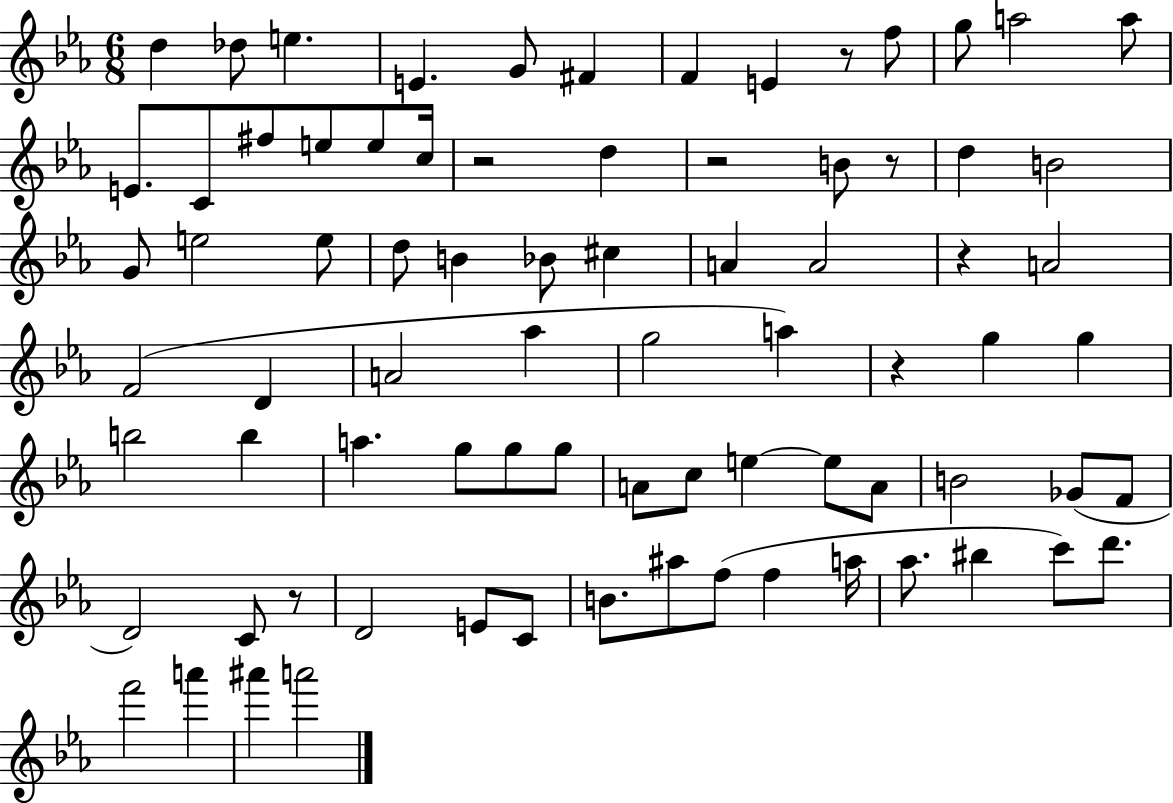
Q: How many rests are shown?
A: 7